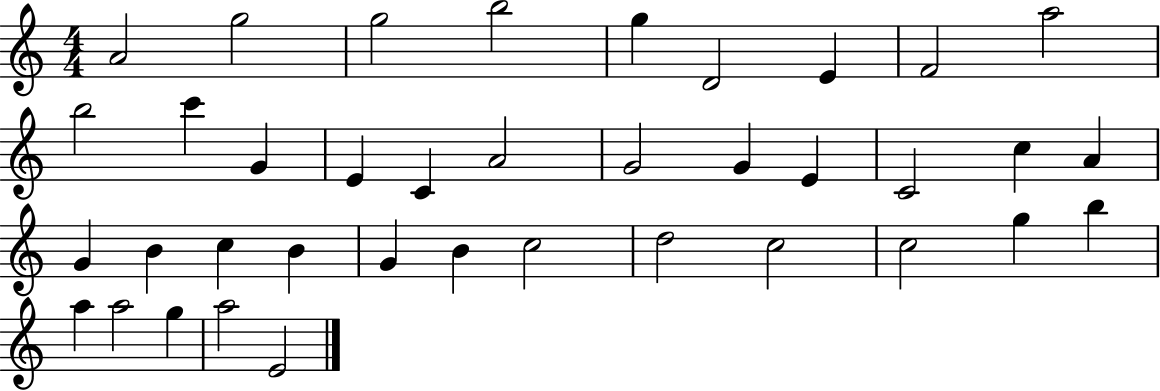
A4/h G5/h G5/h B5/h G5/q D4/h E4/q F4/h A5/h B5/h C6/q G4/q E4/q C4/q A4/h G4/h G4/q E4/q C4/h C5/q A4/q G4/q B4/q C5/q B4/q G4/q B4/q C5/h D5/h C5/h C5/h G5/q B5/q A5/q A5/h G5/q A5/h E4/h